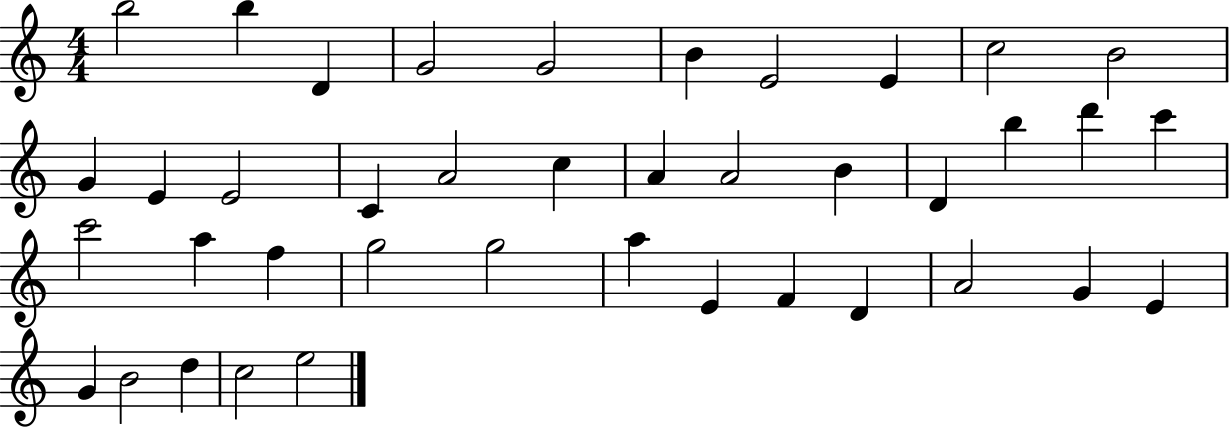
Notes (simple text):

B5/h B5/q D4/q G4/h G4/h B4/q E4/h E4/q C5/h B4/h G4/q E4/q E4/h C4/q A4/h C5/q A4/q A4/h B4/q D4/q B5/q D6/q C6/q C6/h A5/q F5/q G5/h G5/h A5/q E4/q F4/q D4/q A4/h G4/q E4/q G4/q B4/h D5/q C5/h E5/h